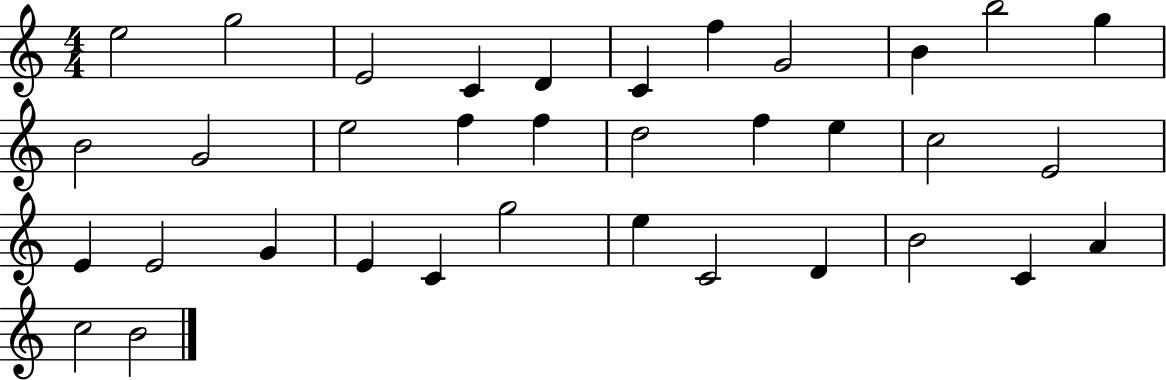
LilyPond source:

{
  \clef treble
  \numericTimeSignature
  \time 4/4
  \key c \major
  e''2 g''2 | e'2 c'4 d'4 | c'4 f''4 g'2 | b'4 b''2 g''4 | \break b'2 g'2 | e''2 f''4 f''4 | d''2 f''4 e''4 | c''2 e'2 | \break e'4 e'2 g'4 | e'4 c'4 g''2 | e''4 c'2 d'4 | b'2 c'4 a'4 | \break c''2 b'2 | \bar "|."
}